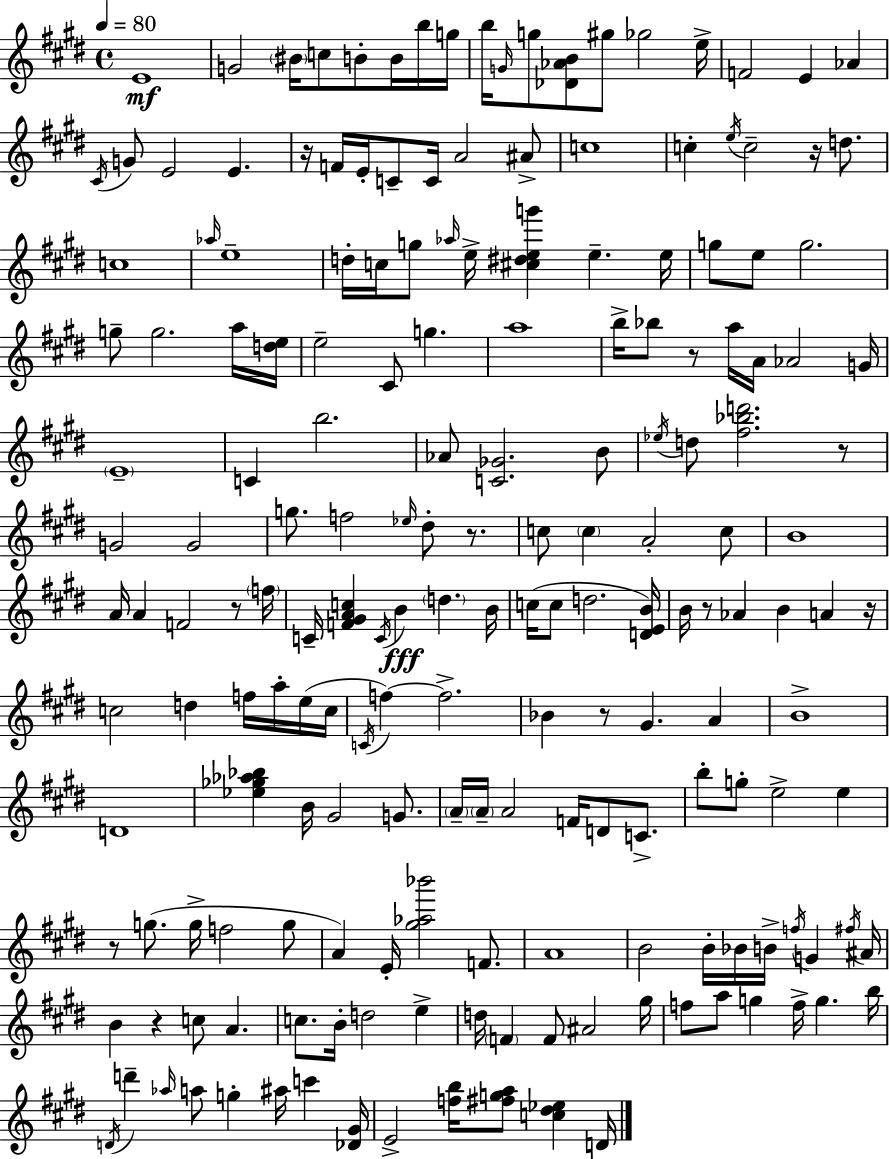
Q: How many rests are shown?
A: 11